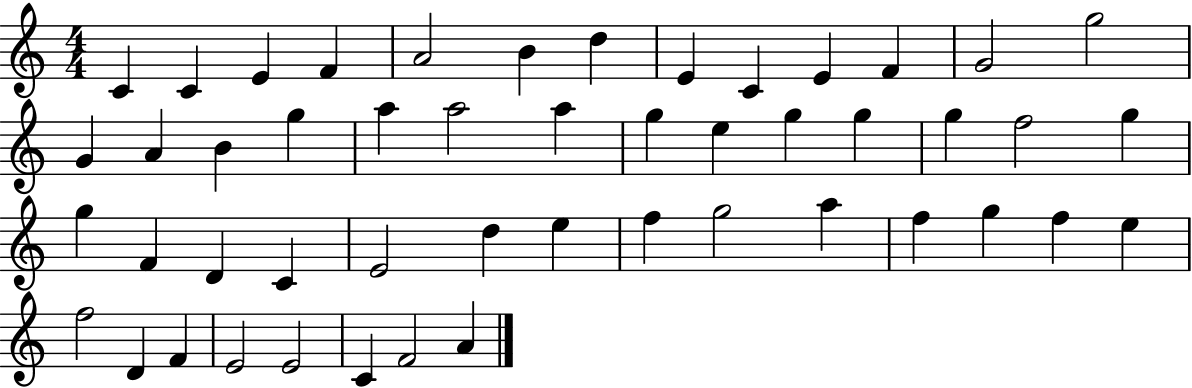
C4/q C4/q E4/q F4/q A4/h B4/q D5/q E4/q C4/q E4/q F4/q G4/h G5/h G4/q A4/q B4/q G5/q A5/q A5/h A5/q G5/q E5/q G5/q G5/q G5/q F5/h G5/q G5/q F4/q D4/q C4/q E4/h D5/q E5/q F5/q G5/h A5/q F5/q G5/q F5/q E5/q F5/h D4/q F4/q E4/h E4/h C4/q F4/h A4/q